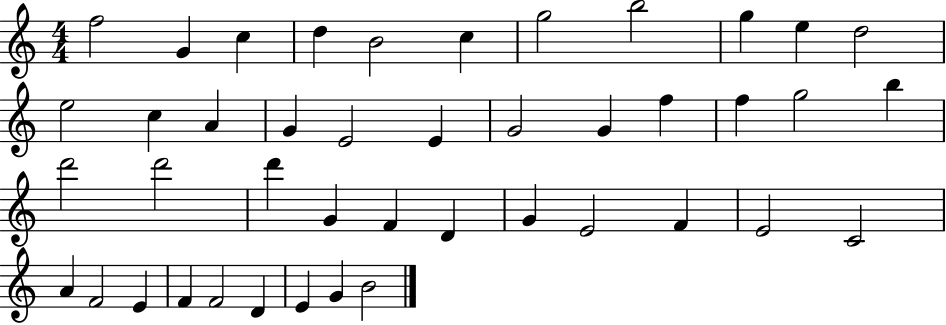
{
  \clef treble
  \numericTimeSignature
  \time 4/4
  \key c \major
  f''2 g'4 c''4 | d''4 b'2 c''4 | g''2 b''2 | g''4 e''4 d''2 | \break e''2 c''4 a'4 | g'4 e'2 e'4 | g'2 g'4 f''4 | f''4 g''2 b''4 | \break d'''2 d'''2 | d'''4 g'4 f'4 d'4 | g'4 e'2 f'4 | e'2 c'2 | \break a'4 f'2 e'4 | f'4 f'2 d'4 | e'4 g'4 b'2 | \bar "|."
}